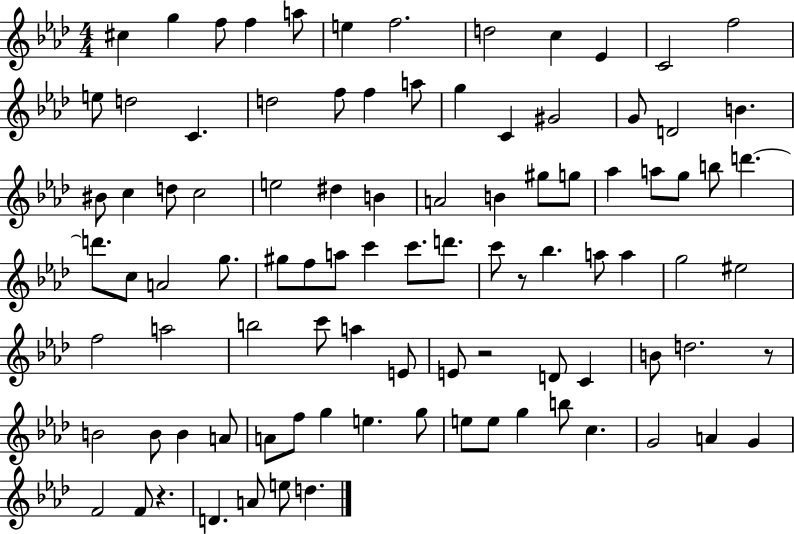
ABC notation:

X:1
T:
M:4/4
L:1/8
K:Ab
^c2 g2 f f2 =a | =e2 f6 | =d4 c2 E2 | C4 f4 |
=e =d4 C3 | =d4 f f2 =a | g2 C2 ^G4 | G =D4 =B3 |
^B c2 =d c4 | =e4 ^d2 =B2 | =A4 =B2 ^g =g | a2 =a g =b =d'3- |
=d'3/2 c =A4 g3/2 | ^g f =a c'2 c'3/2 =d'3/2 | c' z b3 =a =a2 | g4 ^e4 |
f4 =a4 | =b4 c' =a2 =E | =E z4 =D C2 | =B =d6 z |
=B4 =B =B2 =A | =A f g2 =e3 g | =e =e g2 =b c3 | G4 =A2 G2 |
F4 F z3 | =D3 =A =e =d3 |]